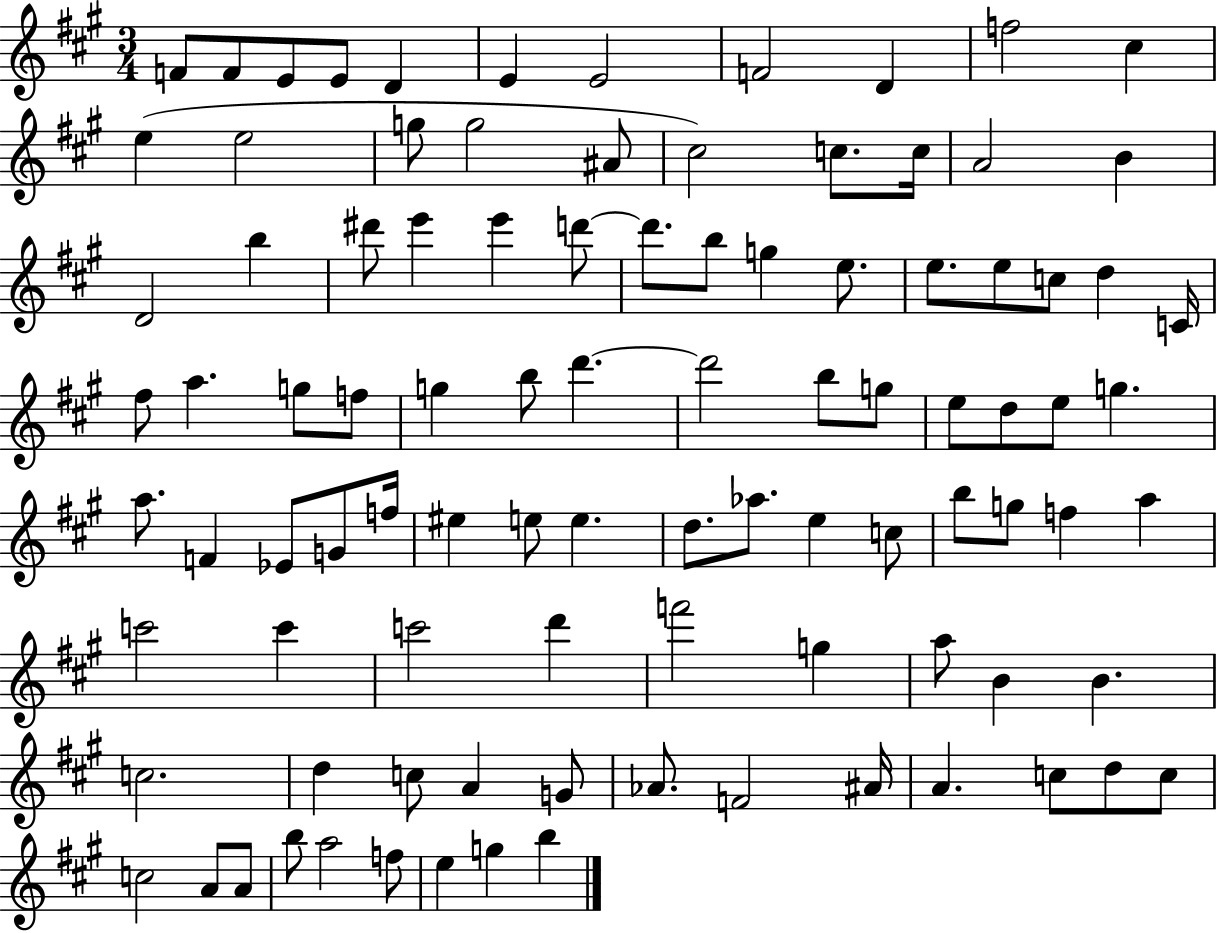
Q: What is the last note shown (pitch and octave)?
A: B5